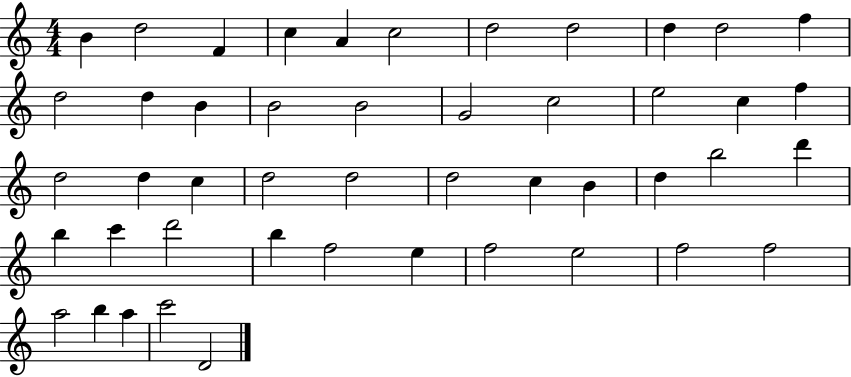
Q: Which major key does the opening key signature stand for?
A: C major